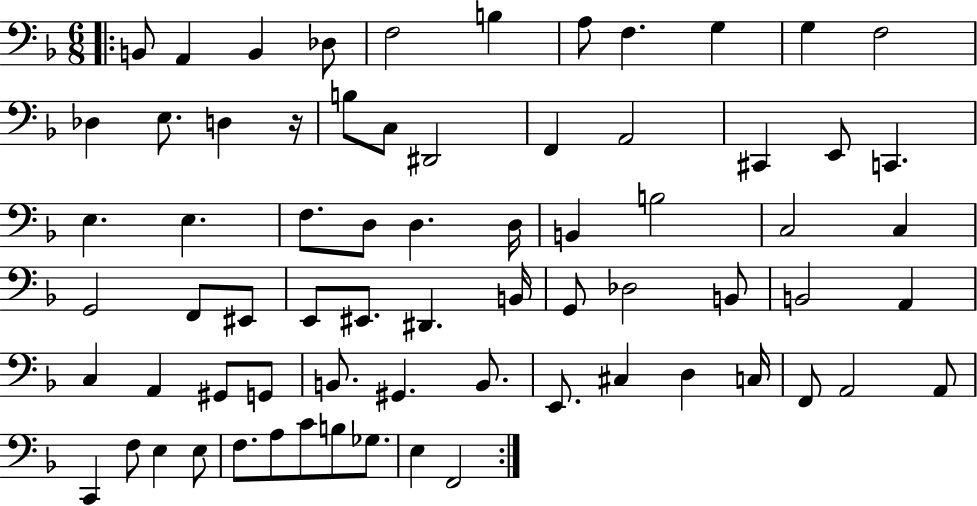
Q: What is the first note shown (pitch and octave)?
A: B2